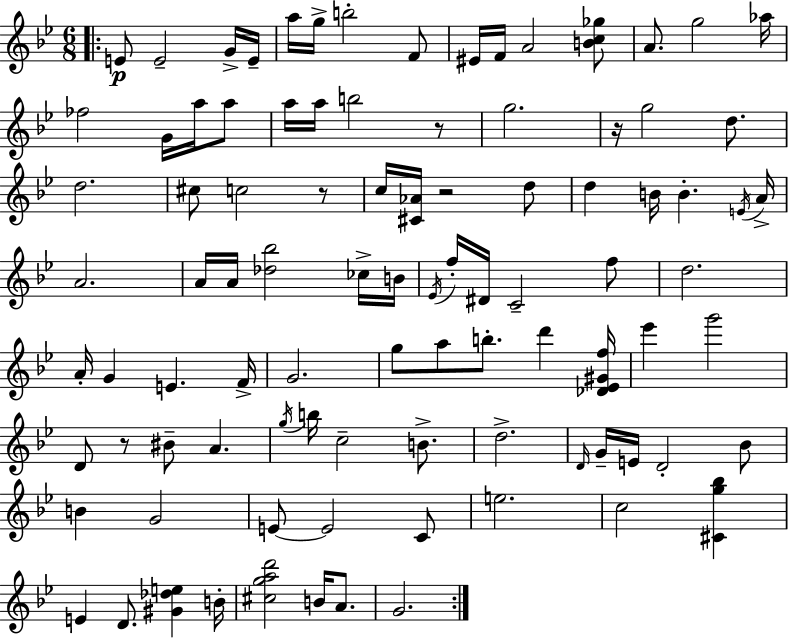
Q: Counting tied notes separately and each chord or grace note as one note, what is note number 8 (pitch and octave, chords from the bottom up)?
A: F4